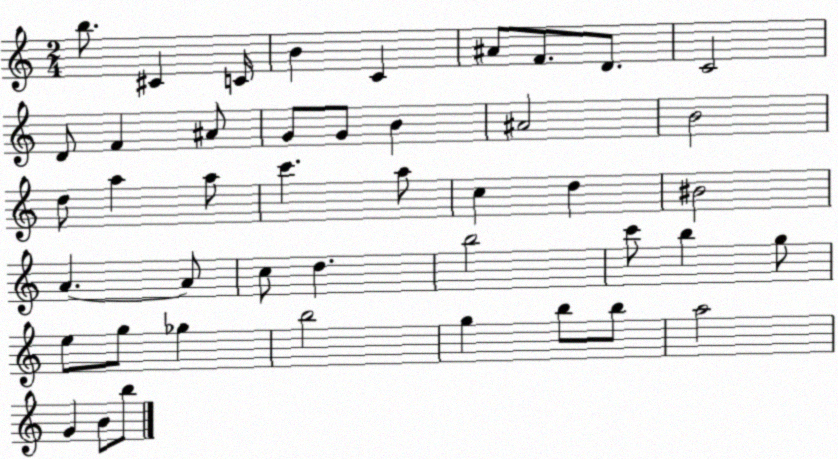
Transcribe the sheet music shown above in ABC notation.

X:1
T:
M:2/4
L:1/8
K:C
b3/2 ^C2 =C/2 | B2 C2 | ^A F3/2 D3/2 | C4 |
D F2 ^A | G G B2 | ^A4 | B4 |
d a2 a | c'3 a | c2 d2 | ^B4 |
A3- A | c d3 | b4 | c' b2 g |
e g _g2 | b4 | g2 b b | a4 |
G2 B b |]